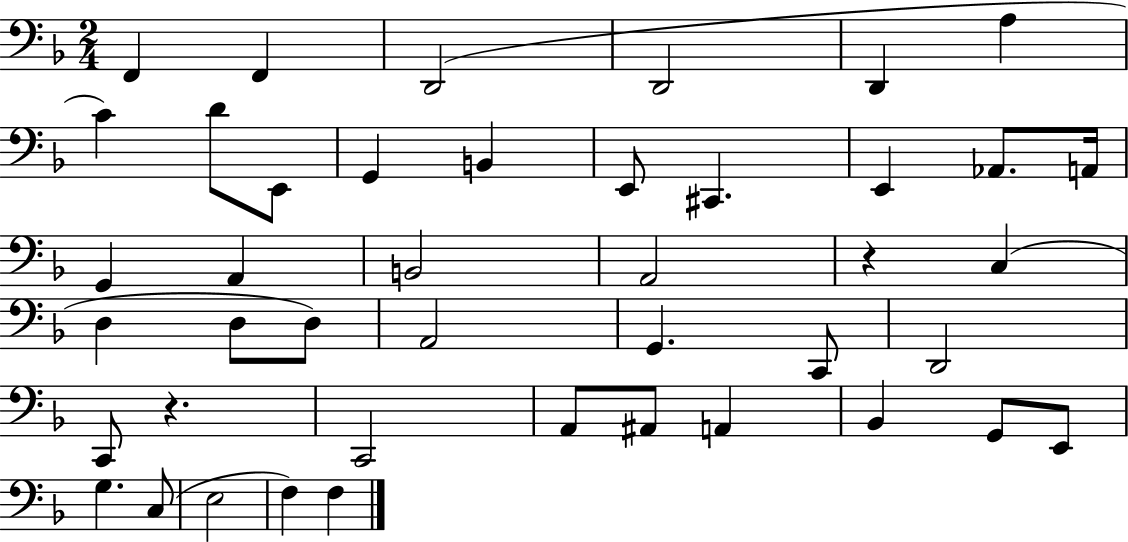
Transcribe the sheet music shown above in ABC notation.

X:1
T:
M:2/4
L:1/8
K:F clef=bass
F,,2 F,,2 | (D,,4 | D,,4 | D,,2 A,2 |
C2) D E,, | G,,2 =B,,2 | E,, ^C,,3 | E,,2 _A,,3/2 =A,,/2 |
G,,2 A,,2 | =B,,4 | A,,4 | z2 (C,2 |
D,2 D, D,) | A,,4 | G,,3 C,, | D,,4 |
C,, z3 | C,,4 | A,, ^A,, =A,,2 | B,,2 G,, E,, |
G,3 (C, | E,4 | F,2) F,2 |]